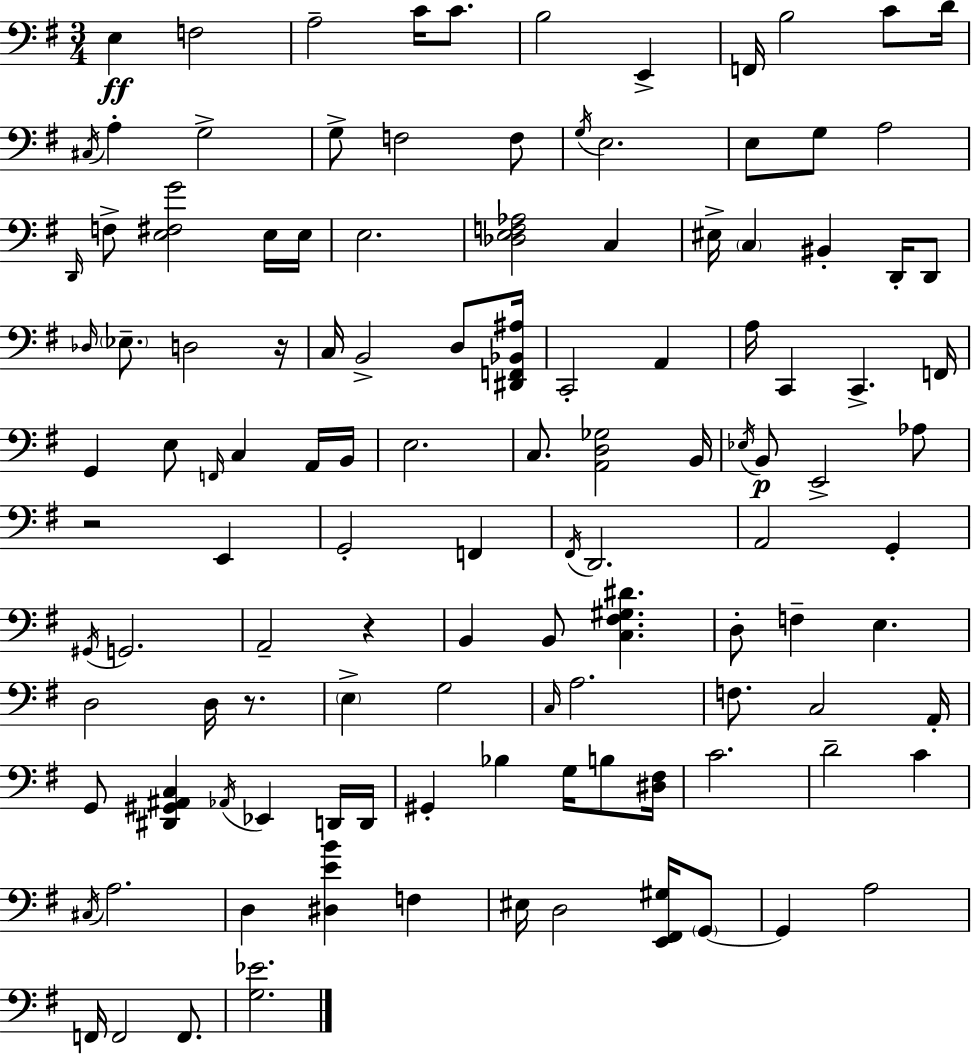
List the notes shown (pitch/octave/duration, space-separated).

E3/q F3/h A3/h C4/s C4/e. B3/h E2/q F2/s B3/h C4/e D4/s {C#3/s} A3/q G3/h G3/e F3/h F3/e {G3/s} E3/h. E3/e G3/e A3/h {D2/s} F3/e [E3,F#3,G4]/h E3/s E3/s E3/h. [Db3,E3,F3,Ab3]/h C3/q E#3/s C3/q B#2/q D2/s D2/e {Db3/s} Eb3/e. D3/h R/s C3/s B2/h D3/e [D#2,F2,Bb2,A#3]/s C2/h A2/q A3/s C2/q C2/q. F2/s G2/q E3/e {F2/s} C3/q A2/s B2/s E3/h. C3/e. [A2,D3,Gb3]/h B2/s {Eb3/s} B2/e E2/h Ab3/e R/h E2/q G2/h F2/q {F#2/s} D2/h. A2/h G2/q {G#2/s} G2/h. A2/h R/q B2/q B2/e [C3,F#3,G#3,D#4]/q. D3/e F3/q E3/q. D3/h D3/s R/e. E3/q G3/h {C3/s} A3/h. F3/e. C3/h A2/s G2/e [D#2,G#2,A#2,C3]/q {Ab2/s} Eb2/q D2/s D2/s G#2/q Bb3/q G3/s B3/e [D#3,F#3]/s C4/h. D4/h C4/q {C#3/s} A3/h. D3/q [D#3,E4,B4]/q F3/q E#3/s D3/h [E2,F#2,G#3]/s G2/e G2/q A3/h F2/s F2/h F2/e. [G3,Eb4]/h.